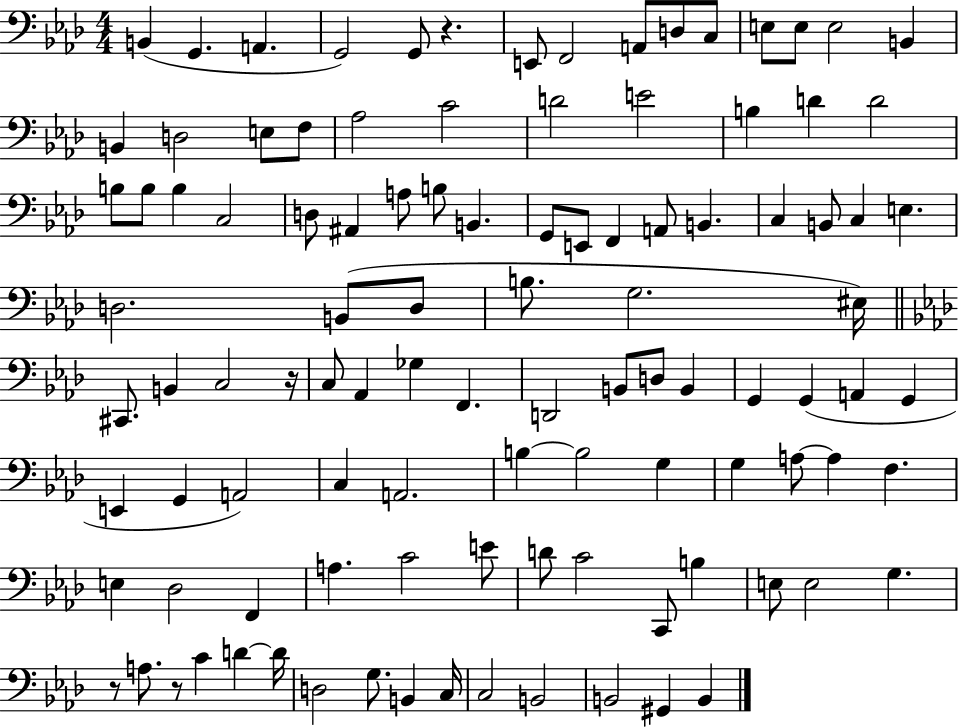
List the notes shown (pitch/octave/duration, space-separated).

B2/q G2/q. A2/q. G2/h G2/e R/q. E2/e F2/h A2/e D3/e C3/e E3/e E3/e E3/h B2/q B2/q D3/h E3/e F3/e Ab3/h C4/h D4/h E4/h B3/q D4/q D4/h B3/e B3/e B3/q C3/h D3/e A#2/q A3/e B3/e B2/q. G2/e E2/e F2/q A2/e B2/q. C3/q B2/e C3/q E3/q. D3/h. B2/e D3/e B3/e. G3/h. E#3/s C#2/e. B2/q C3/h R/s C3/e Ab2/q Gb3/q F2/q. D2/h B2/e D3/e B2/q G2/q G2/q A2/q G2/q E2/q G2/q A2/h C3/q A2/h. B3/q B3/h G3/q G3/q A3/e A3/q F3/q. E3/q Db3/h F2/q A3/q. C4/h E4/e D4/e C4/h C2/e B3/q E3/e E3/h G3/q. R/e A3/e. R/e C4/q D4/q D4/s D3/h G3/e. B2/q C3/s C3/h B2/h B2/h G#2/q B2/q